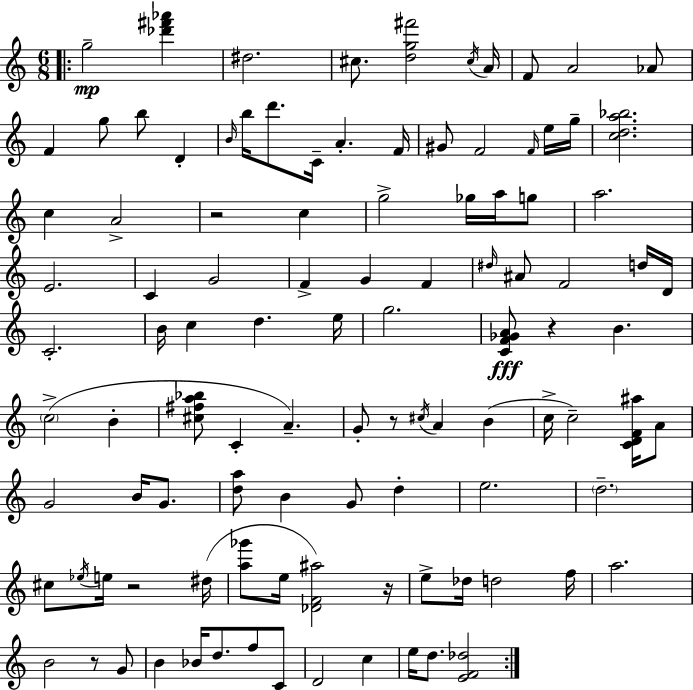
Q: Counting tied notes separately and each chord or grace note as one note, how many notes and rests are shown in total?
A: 105